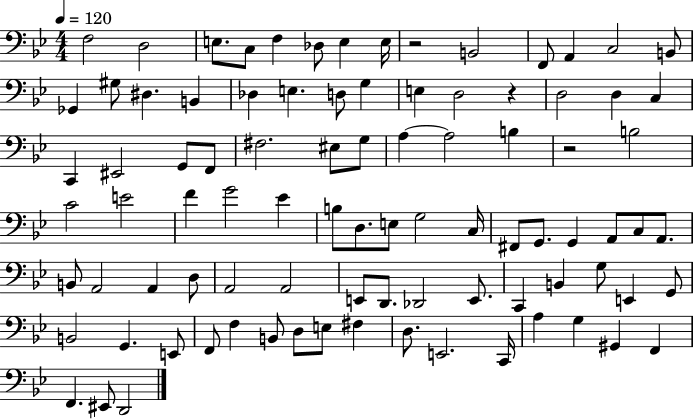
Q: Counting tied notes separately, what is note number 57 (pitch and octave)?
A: D3